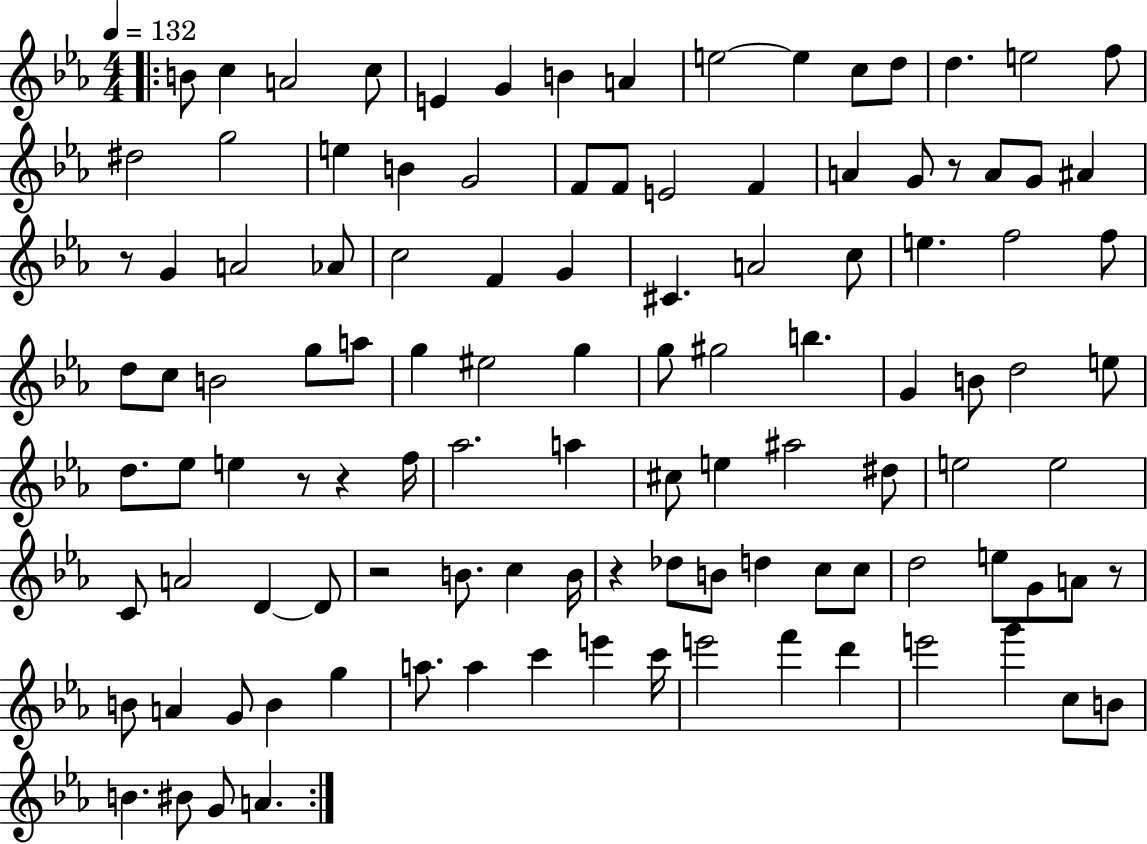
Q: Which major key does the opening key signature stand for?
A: Eb major